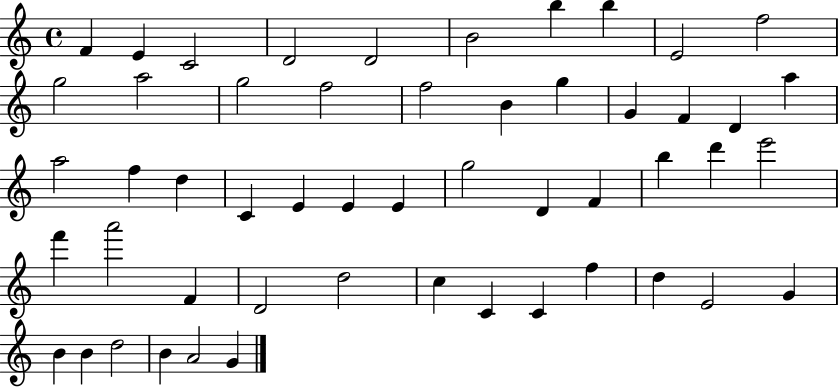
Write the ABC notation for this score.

X:1
T:
M:C
L:1/8
K:C
F2 E2 C4 | D4 D4 | B4 b2 b2 | E4 f4 |
g4 a4 | g4 f4 | f4 B2 g2 | G2 F2 D2 a2 |
a4 f2 d2 | C2 E2 E2 E2 | g4 D2 F2 | b2 d'2 e'4 |
f'2 a'4 F2 | D4 d4 | c2 C2 C2 f2 | d2 E4 G2 |
B2 B2 d4 | B2 A4 G2 |]